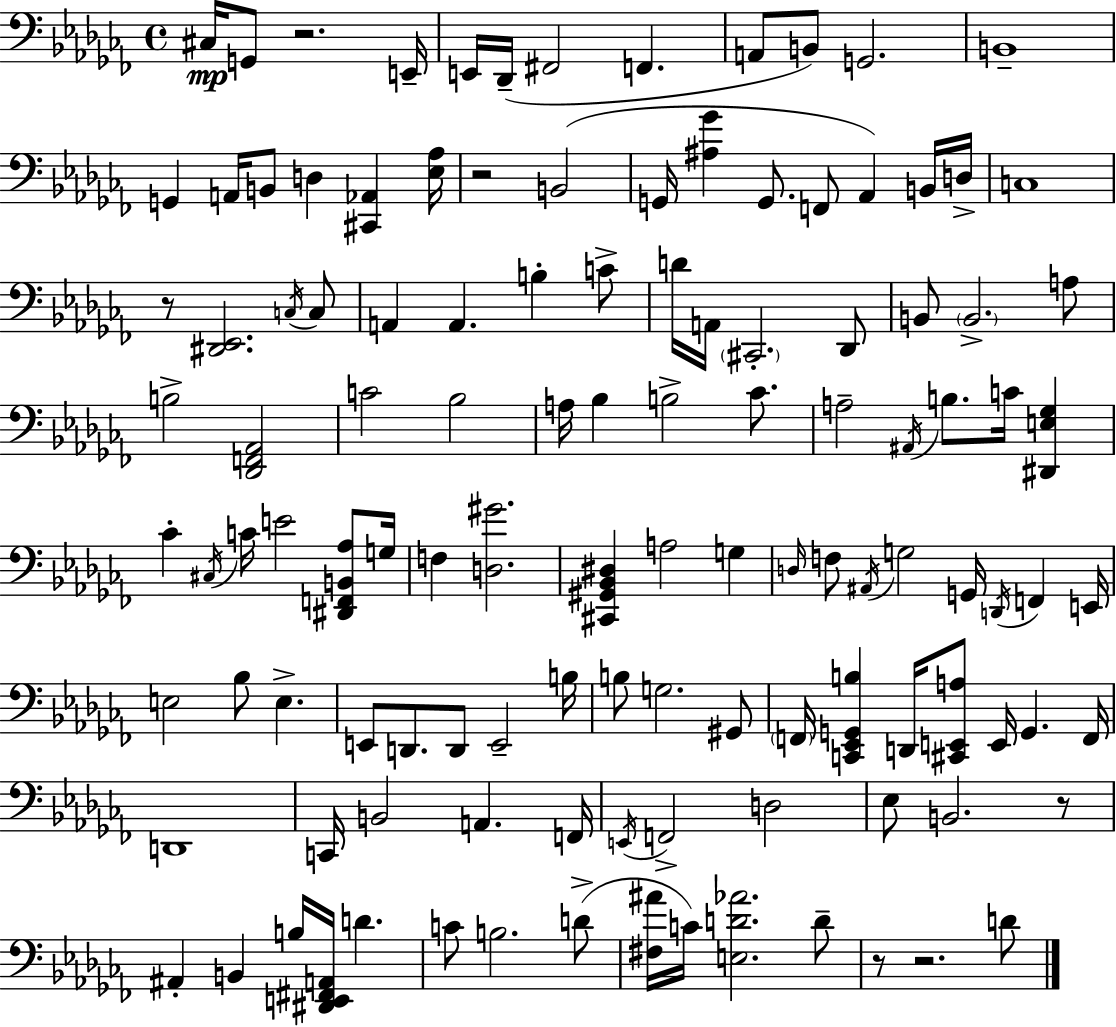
{
  \clef bass
  \time 4/4
  \defaultTimeSignature
  \key aes \minor
  cis16\mp g,8 r2. e,16-- | e,16 des,16--( fis,2 f,4. | a,8 b,8) g,2. | b,1-- | \break g,4 a,16 b,8 d4 <cis, aes,>4 <ees aes>16 | r2 b,2( | g,16 <ais ges'>4 g,8. f,8 aes,4) b,16 d16-> | c1 | \break r8 <dis, ees,>2. \acciaccatura { c16 } c8 | a,4 a,4. b4-. c'8-> | d'16 a,16 \parenthesize cis,2.-. des,8 | b,8 \parenthesize b,2.-> a8 | \break b2-> <des, f, aes,>2 | c'2 bes2 | a16 bes4 b2-> ces'8. | a2-- \acciaccatura { ais,16 } b8. c'16 <dis, e ges>4 | \break ces'4-. \acciaccatura { cis16 } c'16 e'2 <dis, f, b, aes>8 g16 | f4 <d gis'>2. | <cis, gis, bes, dis>4 a2 g4 | \grace { d16 } f8 \acciaccatura { ais,16 } g2 g,16 \acciaccatura { d,16 } f,4 e,16 | \break e2 bes8 e4.-> | e,8 d,8. d,8 e,2-- b16 | b8 g2. gis,8 | \parenthesize f,16 <c, ees, g, b>4 d,16 <cis, e, a>8 e,16 g,4. f,16 | \break d,1 | c,16 b,2 a,4. f,16 | \acciaccatura { e,16 } f,2-> d2 | ees8 b,2. r8 | \break ais,4-. b,4 b16 <dis, e, fis, a,>16 d'4. | c'8 b2. d'8->( | <fis ais'>16 c'16) <e d' aes'>2. d'8-- | r8 r2. d'8 | \break \bar "|."
}